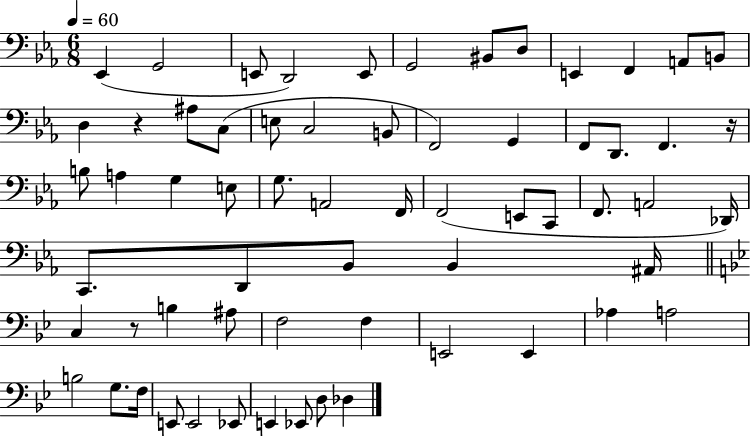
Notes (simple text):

Eb2/q G2/h E2/e D2/h E2/e G2/h B#2/e D3/e E2/q F2/q A2/e B2/e D3/q R/q A#3/e C3/e E3/e C3/h B2/e F2/h G2/q F2/e D2/e. F2/q. R/s B3/e A3/q G3/q E3/e G3/e. A2/h F2/s F2/h E2/e C2/e F2/e. A2/h Db2/s C2/e. D2/e Bb2/e Bb2/q A#2/s C3/q R/e B3/q A#3/e F3/h F3/q E2/h E2/q Ab3/q A3/h B3/h G3/e. F3/s E2/e E2/h Eb2/e E2/q Eb2/e D3/e Db3/q